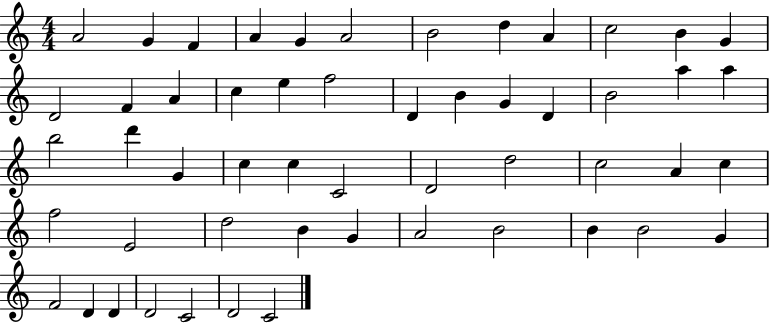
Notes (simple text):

A4/h G4/q F4/q A4/q G4/q A4/h B4/h D5/q A4/q C5/h B4/q G4/q D4/h F4/q A4/q C5/q E5/q F5/h D4/q B4/q G4/q D4/q B4/h A5/q A5/q B5/h D6/q G4/q C5/q C5/q C4/h D4/h D5/h C5/h A4/q C5/q F5/h E4/h D5/h B4/q G4/q A4/h B4/h B4/q B4/h G4/q F4/h D4/q D4/q D4/h C4/h D4/h C4/h